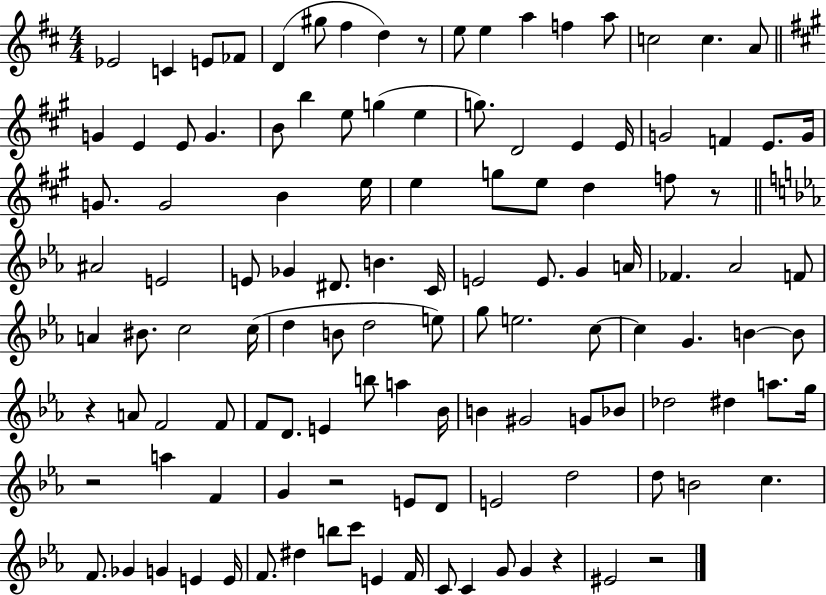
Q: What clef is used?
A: treble